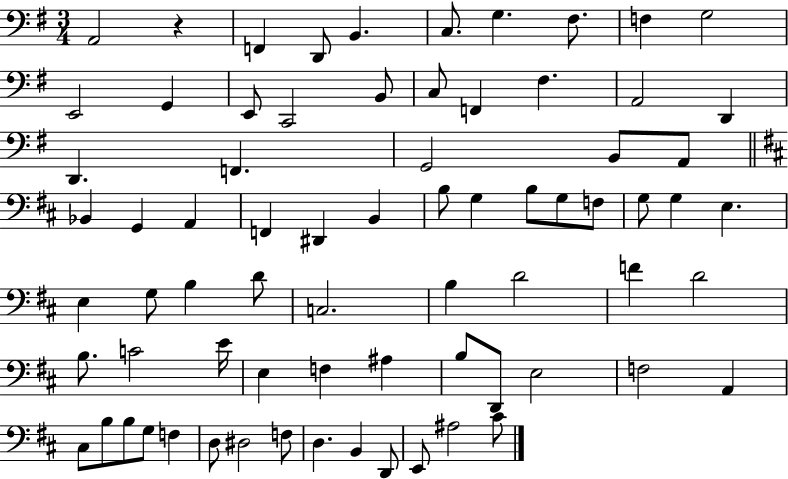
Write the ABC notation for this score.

X:1
T:
M:3/4
L:1/8
K:G clef=bass
A,,4 z2 | =F,,2 D,, B,,3 | C,3/2 G,3 F,3/2 | =F,2 G,4 |
E,,4 G,,2 | E,, C,,4 B,, | C, =F,,2 ^F,3 | A,,4 D,,2 |
D,,3 =F,,3 | G,,4 B,, A,, ||
K:Bm clef=bass
_B,,2 G,,2 A,,2 | =F,,2 ^D,,2 B,,2 | B, G,2 B, G, =F, | G, G,2 E,3 |
E,2 G, B,2 D | =C,6 | B,2 D4 | =F2 D4 |
B,3/2 =C4 E/2 | E,2 =F,2 ^A,2 | B, D,, E,4 | =F,4 A,,2 |
C, B, B, G, =F,2 | D, ^D,4 =F, | D,3 B,,2 D,, | E,, ^A,4 C |]